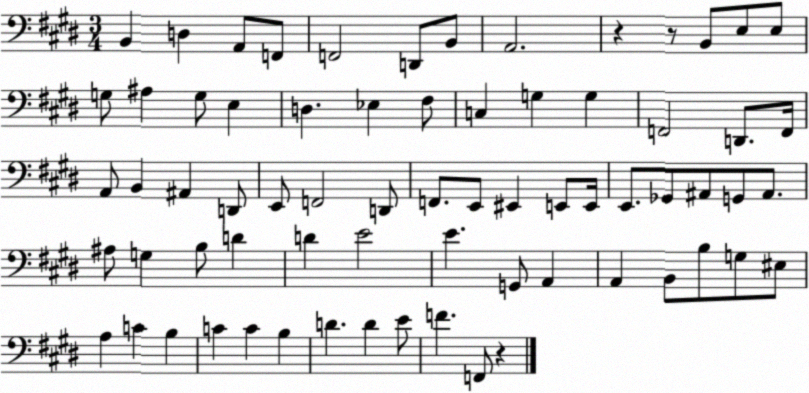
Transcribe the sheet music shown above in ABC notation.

X:1
T:
M:3/4
L:1/8
K:E clef=bass
B,,2 =D,2 A,, =F,, | =F,,4 =D,, B,, | A,,6 | z2 z B,, E, E, |
=G, ^A,2 =G, E,2 | =D,3 _E,2 F, | =C,2 =G,2 =G,2 | =F,,4 =D,,3/2 =F,,/2 |
A,, B,,2 ^A,,2 =D,, | E,, =F,,4 =D,, | =F,,3/2 E,, ^E,,2 =E,, =E,,/2 | E,,3/2 _G,, ^A,, =G,, ^A,,3/2 |
^A, =G,2 B, =D2 | =D2 E4 | E3 =G,, A,,2 | A,,2 B,, B, =G, ^E, |
A,2 =C2 B,2 | =C2 =C2 B,2 | =D3 =D2 E | =F3 =F,, z2 |]